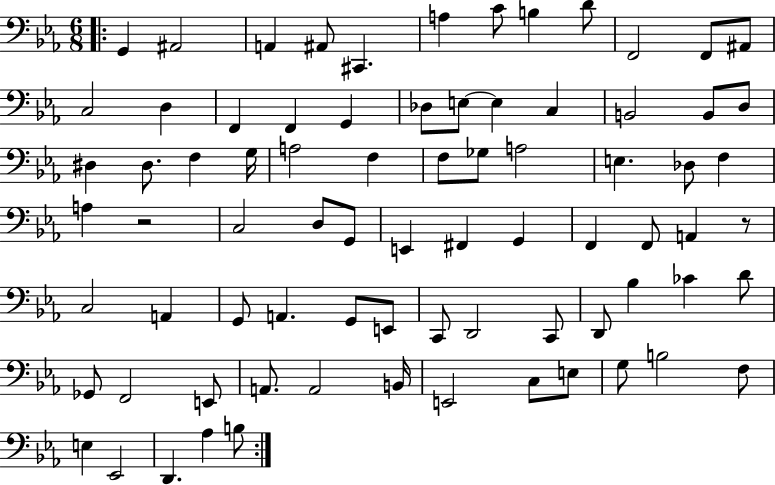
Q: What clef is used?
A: bass